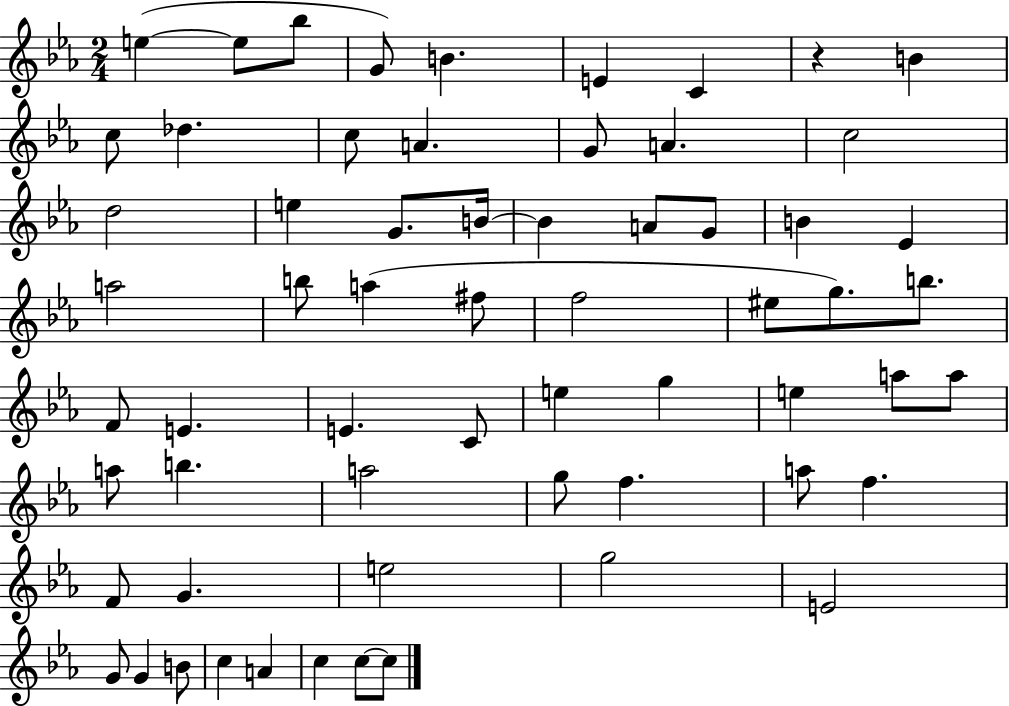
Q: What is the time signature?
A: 2/4